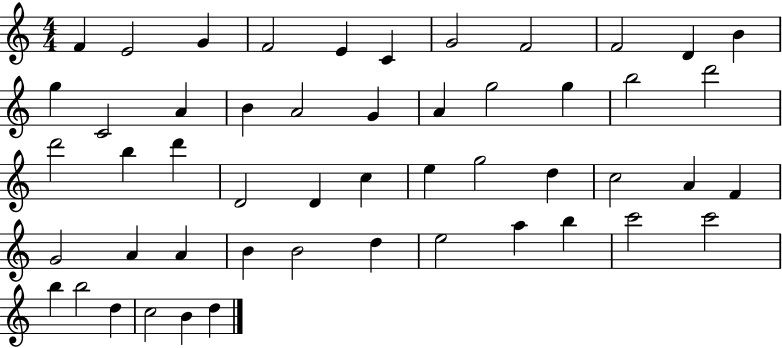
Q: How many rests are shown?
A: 0